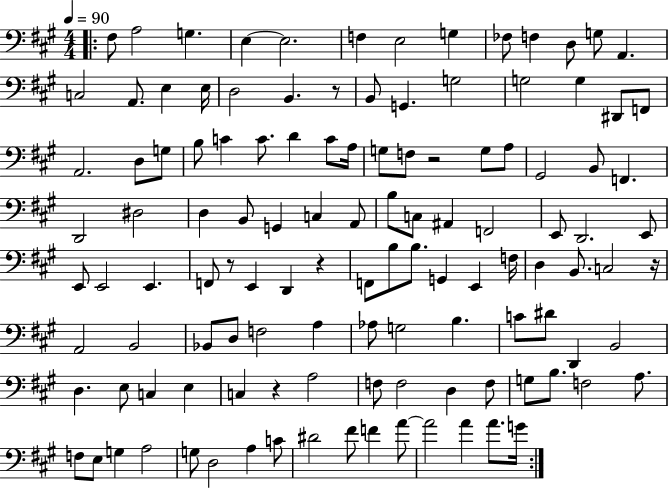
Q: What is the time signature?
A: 4/4